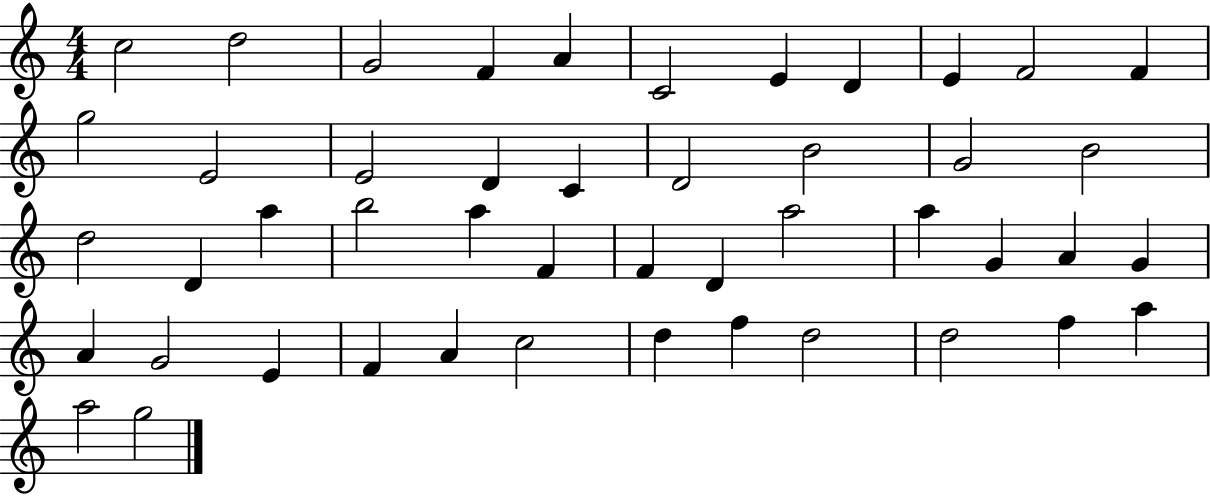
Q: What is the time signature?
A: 4/4